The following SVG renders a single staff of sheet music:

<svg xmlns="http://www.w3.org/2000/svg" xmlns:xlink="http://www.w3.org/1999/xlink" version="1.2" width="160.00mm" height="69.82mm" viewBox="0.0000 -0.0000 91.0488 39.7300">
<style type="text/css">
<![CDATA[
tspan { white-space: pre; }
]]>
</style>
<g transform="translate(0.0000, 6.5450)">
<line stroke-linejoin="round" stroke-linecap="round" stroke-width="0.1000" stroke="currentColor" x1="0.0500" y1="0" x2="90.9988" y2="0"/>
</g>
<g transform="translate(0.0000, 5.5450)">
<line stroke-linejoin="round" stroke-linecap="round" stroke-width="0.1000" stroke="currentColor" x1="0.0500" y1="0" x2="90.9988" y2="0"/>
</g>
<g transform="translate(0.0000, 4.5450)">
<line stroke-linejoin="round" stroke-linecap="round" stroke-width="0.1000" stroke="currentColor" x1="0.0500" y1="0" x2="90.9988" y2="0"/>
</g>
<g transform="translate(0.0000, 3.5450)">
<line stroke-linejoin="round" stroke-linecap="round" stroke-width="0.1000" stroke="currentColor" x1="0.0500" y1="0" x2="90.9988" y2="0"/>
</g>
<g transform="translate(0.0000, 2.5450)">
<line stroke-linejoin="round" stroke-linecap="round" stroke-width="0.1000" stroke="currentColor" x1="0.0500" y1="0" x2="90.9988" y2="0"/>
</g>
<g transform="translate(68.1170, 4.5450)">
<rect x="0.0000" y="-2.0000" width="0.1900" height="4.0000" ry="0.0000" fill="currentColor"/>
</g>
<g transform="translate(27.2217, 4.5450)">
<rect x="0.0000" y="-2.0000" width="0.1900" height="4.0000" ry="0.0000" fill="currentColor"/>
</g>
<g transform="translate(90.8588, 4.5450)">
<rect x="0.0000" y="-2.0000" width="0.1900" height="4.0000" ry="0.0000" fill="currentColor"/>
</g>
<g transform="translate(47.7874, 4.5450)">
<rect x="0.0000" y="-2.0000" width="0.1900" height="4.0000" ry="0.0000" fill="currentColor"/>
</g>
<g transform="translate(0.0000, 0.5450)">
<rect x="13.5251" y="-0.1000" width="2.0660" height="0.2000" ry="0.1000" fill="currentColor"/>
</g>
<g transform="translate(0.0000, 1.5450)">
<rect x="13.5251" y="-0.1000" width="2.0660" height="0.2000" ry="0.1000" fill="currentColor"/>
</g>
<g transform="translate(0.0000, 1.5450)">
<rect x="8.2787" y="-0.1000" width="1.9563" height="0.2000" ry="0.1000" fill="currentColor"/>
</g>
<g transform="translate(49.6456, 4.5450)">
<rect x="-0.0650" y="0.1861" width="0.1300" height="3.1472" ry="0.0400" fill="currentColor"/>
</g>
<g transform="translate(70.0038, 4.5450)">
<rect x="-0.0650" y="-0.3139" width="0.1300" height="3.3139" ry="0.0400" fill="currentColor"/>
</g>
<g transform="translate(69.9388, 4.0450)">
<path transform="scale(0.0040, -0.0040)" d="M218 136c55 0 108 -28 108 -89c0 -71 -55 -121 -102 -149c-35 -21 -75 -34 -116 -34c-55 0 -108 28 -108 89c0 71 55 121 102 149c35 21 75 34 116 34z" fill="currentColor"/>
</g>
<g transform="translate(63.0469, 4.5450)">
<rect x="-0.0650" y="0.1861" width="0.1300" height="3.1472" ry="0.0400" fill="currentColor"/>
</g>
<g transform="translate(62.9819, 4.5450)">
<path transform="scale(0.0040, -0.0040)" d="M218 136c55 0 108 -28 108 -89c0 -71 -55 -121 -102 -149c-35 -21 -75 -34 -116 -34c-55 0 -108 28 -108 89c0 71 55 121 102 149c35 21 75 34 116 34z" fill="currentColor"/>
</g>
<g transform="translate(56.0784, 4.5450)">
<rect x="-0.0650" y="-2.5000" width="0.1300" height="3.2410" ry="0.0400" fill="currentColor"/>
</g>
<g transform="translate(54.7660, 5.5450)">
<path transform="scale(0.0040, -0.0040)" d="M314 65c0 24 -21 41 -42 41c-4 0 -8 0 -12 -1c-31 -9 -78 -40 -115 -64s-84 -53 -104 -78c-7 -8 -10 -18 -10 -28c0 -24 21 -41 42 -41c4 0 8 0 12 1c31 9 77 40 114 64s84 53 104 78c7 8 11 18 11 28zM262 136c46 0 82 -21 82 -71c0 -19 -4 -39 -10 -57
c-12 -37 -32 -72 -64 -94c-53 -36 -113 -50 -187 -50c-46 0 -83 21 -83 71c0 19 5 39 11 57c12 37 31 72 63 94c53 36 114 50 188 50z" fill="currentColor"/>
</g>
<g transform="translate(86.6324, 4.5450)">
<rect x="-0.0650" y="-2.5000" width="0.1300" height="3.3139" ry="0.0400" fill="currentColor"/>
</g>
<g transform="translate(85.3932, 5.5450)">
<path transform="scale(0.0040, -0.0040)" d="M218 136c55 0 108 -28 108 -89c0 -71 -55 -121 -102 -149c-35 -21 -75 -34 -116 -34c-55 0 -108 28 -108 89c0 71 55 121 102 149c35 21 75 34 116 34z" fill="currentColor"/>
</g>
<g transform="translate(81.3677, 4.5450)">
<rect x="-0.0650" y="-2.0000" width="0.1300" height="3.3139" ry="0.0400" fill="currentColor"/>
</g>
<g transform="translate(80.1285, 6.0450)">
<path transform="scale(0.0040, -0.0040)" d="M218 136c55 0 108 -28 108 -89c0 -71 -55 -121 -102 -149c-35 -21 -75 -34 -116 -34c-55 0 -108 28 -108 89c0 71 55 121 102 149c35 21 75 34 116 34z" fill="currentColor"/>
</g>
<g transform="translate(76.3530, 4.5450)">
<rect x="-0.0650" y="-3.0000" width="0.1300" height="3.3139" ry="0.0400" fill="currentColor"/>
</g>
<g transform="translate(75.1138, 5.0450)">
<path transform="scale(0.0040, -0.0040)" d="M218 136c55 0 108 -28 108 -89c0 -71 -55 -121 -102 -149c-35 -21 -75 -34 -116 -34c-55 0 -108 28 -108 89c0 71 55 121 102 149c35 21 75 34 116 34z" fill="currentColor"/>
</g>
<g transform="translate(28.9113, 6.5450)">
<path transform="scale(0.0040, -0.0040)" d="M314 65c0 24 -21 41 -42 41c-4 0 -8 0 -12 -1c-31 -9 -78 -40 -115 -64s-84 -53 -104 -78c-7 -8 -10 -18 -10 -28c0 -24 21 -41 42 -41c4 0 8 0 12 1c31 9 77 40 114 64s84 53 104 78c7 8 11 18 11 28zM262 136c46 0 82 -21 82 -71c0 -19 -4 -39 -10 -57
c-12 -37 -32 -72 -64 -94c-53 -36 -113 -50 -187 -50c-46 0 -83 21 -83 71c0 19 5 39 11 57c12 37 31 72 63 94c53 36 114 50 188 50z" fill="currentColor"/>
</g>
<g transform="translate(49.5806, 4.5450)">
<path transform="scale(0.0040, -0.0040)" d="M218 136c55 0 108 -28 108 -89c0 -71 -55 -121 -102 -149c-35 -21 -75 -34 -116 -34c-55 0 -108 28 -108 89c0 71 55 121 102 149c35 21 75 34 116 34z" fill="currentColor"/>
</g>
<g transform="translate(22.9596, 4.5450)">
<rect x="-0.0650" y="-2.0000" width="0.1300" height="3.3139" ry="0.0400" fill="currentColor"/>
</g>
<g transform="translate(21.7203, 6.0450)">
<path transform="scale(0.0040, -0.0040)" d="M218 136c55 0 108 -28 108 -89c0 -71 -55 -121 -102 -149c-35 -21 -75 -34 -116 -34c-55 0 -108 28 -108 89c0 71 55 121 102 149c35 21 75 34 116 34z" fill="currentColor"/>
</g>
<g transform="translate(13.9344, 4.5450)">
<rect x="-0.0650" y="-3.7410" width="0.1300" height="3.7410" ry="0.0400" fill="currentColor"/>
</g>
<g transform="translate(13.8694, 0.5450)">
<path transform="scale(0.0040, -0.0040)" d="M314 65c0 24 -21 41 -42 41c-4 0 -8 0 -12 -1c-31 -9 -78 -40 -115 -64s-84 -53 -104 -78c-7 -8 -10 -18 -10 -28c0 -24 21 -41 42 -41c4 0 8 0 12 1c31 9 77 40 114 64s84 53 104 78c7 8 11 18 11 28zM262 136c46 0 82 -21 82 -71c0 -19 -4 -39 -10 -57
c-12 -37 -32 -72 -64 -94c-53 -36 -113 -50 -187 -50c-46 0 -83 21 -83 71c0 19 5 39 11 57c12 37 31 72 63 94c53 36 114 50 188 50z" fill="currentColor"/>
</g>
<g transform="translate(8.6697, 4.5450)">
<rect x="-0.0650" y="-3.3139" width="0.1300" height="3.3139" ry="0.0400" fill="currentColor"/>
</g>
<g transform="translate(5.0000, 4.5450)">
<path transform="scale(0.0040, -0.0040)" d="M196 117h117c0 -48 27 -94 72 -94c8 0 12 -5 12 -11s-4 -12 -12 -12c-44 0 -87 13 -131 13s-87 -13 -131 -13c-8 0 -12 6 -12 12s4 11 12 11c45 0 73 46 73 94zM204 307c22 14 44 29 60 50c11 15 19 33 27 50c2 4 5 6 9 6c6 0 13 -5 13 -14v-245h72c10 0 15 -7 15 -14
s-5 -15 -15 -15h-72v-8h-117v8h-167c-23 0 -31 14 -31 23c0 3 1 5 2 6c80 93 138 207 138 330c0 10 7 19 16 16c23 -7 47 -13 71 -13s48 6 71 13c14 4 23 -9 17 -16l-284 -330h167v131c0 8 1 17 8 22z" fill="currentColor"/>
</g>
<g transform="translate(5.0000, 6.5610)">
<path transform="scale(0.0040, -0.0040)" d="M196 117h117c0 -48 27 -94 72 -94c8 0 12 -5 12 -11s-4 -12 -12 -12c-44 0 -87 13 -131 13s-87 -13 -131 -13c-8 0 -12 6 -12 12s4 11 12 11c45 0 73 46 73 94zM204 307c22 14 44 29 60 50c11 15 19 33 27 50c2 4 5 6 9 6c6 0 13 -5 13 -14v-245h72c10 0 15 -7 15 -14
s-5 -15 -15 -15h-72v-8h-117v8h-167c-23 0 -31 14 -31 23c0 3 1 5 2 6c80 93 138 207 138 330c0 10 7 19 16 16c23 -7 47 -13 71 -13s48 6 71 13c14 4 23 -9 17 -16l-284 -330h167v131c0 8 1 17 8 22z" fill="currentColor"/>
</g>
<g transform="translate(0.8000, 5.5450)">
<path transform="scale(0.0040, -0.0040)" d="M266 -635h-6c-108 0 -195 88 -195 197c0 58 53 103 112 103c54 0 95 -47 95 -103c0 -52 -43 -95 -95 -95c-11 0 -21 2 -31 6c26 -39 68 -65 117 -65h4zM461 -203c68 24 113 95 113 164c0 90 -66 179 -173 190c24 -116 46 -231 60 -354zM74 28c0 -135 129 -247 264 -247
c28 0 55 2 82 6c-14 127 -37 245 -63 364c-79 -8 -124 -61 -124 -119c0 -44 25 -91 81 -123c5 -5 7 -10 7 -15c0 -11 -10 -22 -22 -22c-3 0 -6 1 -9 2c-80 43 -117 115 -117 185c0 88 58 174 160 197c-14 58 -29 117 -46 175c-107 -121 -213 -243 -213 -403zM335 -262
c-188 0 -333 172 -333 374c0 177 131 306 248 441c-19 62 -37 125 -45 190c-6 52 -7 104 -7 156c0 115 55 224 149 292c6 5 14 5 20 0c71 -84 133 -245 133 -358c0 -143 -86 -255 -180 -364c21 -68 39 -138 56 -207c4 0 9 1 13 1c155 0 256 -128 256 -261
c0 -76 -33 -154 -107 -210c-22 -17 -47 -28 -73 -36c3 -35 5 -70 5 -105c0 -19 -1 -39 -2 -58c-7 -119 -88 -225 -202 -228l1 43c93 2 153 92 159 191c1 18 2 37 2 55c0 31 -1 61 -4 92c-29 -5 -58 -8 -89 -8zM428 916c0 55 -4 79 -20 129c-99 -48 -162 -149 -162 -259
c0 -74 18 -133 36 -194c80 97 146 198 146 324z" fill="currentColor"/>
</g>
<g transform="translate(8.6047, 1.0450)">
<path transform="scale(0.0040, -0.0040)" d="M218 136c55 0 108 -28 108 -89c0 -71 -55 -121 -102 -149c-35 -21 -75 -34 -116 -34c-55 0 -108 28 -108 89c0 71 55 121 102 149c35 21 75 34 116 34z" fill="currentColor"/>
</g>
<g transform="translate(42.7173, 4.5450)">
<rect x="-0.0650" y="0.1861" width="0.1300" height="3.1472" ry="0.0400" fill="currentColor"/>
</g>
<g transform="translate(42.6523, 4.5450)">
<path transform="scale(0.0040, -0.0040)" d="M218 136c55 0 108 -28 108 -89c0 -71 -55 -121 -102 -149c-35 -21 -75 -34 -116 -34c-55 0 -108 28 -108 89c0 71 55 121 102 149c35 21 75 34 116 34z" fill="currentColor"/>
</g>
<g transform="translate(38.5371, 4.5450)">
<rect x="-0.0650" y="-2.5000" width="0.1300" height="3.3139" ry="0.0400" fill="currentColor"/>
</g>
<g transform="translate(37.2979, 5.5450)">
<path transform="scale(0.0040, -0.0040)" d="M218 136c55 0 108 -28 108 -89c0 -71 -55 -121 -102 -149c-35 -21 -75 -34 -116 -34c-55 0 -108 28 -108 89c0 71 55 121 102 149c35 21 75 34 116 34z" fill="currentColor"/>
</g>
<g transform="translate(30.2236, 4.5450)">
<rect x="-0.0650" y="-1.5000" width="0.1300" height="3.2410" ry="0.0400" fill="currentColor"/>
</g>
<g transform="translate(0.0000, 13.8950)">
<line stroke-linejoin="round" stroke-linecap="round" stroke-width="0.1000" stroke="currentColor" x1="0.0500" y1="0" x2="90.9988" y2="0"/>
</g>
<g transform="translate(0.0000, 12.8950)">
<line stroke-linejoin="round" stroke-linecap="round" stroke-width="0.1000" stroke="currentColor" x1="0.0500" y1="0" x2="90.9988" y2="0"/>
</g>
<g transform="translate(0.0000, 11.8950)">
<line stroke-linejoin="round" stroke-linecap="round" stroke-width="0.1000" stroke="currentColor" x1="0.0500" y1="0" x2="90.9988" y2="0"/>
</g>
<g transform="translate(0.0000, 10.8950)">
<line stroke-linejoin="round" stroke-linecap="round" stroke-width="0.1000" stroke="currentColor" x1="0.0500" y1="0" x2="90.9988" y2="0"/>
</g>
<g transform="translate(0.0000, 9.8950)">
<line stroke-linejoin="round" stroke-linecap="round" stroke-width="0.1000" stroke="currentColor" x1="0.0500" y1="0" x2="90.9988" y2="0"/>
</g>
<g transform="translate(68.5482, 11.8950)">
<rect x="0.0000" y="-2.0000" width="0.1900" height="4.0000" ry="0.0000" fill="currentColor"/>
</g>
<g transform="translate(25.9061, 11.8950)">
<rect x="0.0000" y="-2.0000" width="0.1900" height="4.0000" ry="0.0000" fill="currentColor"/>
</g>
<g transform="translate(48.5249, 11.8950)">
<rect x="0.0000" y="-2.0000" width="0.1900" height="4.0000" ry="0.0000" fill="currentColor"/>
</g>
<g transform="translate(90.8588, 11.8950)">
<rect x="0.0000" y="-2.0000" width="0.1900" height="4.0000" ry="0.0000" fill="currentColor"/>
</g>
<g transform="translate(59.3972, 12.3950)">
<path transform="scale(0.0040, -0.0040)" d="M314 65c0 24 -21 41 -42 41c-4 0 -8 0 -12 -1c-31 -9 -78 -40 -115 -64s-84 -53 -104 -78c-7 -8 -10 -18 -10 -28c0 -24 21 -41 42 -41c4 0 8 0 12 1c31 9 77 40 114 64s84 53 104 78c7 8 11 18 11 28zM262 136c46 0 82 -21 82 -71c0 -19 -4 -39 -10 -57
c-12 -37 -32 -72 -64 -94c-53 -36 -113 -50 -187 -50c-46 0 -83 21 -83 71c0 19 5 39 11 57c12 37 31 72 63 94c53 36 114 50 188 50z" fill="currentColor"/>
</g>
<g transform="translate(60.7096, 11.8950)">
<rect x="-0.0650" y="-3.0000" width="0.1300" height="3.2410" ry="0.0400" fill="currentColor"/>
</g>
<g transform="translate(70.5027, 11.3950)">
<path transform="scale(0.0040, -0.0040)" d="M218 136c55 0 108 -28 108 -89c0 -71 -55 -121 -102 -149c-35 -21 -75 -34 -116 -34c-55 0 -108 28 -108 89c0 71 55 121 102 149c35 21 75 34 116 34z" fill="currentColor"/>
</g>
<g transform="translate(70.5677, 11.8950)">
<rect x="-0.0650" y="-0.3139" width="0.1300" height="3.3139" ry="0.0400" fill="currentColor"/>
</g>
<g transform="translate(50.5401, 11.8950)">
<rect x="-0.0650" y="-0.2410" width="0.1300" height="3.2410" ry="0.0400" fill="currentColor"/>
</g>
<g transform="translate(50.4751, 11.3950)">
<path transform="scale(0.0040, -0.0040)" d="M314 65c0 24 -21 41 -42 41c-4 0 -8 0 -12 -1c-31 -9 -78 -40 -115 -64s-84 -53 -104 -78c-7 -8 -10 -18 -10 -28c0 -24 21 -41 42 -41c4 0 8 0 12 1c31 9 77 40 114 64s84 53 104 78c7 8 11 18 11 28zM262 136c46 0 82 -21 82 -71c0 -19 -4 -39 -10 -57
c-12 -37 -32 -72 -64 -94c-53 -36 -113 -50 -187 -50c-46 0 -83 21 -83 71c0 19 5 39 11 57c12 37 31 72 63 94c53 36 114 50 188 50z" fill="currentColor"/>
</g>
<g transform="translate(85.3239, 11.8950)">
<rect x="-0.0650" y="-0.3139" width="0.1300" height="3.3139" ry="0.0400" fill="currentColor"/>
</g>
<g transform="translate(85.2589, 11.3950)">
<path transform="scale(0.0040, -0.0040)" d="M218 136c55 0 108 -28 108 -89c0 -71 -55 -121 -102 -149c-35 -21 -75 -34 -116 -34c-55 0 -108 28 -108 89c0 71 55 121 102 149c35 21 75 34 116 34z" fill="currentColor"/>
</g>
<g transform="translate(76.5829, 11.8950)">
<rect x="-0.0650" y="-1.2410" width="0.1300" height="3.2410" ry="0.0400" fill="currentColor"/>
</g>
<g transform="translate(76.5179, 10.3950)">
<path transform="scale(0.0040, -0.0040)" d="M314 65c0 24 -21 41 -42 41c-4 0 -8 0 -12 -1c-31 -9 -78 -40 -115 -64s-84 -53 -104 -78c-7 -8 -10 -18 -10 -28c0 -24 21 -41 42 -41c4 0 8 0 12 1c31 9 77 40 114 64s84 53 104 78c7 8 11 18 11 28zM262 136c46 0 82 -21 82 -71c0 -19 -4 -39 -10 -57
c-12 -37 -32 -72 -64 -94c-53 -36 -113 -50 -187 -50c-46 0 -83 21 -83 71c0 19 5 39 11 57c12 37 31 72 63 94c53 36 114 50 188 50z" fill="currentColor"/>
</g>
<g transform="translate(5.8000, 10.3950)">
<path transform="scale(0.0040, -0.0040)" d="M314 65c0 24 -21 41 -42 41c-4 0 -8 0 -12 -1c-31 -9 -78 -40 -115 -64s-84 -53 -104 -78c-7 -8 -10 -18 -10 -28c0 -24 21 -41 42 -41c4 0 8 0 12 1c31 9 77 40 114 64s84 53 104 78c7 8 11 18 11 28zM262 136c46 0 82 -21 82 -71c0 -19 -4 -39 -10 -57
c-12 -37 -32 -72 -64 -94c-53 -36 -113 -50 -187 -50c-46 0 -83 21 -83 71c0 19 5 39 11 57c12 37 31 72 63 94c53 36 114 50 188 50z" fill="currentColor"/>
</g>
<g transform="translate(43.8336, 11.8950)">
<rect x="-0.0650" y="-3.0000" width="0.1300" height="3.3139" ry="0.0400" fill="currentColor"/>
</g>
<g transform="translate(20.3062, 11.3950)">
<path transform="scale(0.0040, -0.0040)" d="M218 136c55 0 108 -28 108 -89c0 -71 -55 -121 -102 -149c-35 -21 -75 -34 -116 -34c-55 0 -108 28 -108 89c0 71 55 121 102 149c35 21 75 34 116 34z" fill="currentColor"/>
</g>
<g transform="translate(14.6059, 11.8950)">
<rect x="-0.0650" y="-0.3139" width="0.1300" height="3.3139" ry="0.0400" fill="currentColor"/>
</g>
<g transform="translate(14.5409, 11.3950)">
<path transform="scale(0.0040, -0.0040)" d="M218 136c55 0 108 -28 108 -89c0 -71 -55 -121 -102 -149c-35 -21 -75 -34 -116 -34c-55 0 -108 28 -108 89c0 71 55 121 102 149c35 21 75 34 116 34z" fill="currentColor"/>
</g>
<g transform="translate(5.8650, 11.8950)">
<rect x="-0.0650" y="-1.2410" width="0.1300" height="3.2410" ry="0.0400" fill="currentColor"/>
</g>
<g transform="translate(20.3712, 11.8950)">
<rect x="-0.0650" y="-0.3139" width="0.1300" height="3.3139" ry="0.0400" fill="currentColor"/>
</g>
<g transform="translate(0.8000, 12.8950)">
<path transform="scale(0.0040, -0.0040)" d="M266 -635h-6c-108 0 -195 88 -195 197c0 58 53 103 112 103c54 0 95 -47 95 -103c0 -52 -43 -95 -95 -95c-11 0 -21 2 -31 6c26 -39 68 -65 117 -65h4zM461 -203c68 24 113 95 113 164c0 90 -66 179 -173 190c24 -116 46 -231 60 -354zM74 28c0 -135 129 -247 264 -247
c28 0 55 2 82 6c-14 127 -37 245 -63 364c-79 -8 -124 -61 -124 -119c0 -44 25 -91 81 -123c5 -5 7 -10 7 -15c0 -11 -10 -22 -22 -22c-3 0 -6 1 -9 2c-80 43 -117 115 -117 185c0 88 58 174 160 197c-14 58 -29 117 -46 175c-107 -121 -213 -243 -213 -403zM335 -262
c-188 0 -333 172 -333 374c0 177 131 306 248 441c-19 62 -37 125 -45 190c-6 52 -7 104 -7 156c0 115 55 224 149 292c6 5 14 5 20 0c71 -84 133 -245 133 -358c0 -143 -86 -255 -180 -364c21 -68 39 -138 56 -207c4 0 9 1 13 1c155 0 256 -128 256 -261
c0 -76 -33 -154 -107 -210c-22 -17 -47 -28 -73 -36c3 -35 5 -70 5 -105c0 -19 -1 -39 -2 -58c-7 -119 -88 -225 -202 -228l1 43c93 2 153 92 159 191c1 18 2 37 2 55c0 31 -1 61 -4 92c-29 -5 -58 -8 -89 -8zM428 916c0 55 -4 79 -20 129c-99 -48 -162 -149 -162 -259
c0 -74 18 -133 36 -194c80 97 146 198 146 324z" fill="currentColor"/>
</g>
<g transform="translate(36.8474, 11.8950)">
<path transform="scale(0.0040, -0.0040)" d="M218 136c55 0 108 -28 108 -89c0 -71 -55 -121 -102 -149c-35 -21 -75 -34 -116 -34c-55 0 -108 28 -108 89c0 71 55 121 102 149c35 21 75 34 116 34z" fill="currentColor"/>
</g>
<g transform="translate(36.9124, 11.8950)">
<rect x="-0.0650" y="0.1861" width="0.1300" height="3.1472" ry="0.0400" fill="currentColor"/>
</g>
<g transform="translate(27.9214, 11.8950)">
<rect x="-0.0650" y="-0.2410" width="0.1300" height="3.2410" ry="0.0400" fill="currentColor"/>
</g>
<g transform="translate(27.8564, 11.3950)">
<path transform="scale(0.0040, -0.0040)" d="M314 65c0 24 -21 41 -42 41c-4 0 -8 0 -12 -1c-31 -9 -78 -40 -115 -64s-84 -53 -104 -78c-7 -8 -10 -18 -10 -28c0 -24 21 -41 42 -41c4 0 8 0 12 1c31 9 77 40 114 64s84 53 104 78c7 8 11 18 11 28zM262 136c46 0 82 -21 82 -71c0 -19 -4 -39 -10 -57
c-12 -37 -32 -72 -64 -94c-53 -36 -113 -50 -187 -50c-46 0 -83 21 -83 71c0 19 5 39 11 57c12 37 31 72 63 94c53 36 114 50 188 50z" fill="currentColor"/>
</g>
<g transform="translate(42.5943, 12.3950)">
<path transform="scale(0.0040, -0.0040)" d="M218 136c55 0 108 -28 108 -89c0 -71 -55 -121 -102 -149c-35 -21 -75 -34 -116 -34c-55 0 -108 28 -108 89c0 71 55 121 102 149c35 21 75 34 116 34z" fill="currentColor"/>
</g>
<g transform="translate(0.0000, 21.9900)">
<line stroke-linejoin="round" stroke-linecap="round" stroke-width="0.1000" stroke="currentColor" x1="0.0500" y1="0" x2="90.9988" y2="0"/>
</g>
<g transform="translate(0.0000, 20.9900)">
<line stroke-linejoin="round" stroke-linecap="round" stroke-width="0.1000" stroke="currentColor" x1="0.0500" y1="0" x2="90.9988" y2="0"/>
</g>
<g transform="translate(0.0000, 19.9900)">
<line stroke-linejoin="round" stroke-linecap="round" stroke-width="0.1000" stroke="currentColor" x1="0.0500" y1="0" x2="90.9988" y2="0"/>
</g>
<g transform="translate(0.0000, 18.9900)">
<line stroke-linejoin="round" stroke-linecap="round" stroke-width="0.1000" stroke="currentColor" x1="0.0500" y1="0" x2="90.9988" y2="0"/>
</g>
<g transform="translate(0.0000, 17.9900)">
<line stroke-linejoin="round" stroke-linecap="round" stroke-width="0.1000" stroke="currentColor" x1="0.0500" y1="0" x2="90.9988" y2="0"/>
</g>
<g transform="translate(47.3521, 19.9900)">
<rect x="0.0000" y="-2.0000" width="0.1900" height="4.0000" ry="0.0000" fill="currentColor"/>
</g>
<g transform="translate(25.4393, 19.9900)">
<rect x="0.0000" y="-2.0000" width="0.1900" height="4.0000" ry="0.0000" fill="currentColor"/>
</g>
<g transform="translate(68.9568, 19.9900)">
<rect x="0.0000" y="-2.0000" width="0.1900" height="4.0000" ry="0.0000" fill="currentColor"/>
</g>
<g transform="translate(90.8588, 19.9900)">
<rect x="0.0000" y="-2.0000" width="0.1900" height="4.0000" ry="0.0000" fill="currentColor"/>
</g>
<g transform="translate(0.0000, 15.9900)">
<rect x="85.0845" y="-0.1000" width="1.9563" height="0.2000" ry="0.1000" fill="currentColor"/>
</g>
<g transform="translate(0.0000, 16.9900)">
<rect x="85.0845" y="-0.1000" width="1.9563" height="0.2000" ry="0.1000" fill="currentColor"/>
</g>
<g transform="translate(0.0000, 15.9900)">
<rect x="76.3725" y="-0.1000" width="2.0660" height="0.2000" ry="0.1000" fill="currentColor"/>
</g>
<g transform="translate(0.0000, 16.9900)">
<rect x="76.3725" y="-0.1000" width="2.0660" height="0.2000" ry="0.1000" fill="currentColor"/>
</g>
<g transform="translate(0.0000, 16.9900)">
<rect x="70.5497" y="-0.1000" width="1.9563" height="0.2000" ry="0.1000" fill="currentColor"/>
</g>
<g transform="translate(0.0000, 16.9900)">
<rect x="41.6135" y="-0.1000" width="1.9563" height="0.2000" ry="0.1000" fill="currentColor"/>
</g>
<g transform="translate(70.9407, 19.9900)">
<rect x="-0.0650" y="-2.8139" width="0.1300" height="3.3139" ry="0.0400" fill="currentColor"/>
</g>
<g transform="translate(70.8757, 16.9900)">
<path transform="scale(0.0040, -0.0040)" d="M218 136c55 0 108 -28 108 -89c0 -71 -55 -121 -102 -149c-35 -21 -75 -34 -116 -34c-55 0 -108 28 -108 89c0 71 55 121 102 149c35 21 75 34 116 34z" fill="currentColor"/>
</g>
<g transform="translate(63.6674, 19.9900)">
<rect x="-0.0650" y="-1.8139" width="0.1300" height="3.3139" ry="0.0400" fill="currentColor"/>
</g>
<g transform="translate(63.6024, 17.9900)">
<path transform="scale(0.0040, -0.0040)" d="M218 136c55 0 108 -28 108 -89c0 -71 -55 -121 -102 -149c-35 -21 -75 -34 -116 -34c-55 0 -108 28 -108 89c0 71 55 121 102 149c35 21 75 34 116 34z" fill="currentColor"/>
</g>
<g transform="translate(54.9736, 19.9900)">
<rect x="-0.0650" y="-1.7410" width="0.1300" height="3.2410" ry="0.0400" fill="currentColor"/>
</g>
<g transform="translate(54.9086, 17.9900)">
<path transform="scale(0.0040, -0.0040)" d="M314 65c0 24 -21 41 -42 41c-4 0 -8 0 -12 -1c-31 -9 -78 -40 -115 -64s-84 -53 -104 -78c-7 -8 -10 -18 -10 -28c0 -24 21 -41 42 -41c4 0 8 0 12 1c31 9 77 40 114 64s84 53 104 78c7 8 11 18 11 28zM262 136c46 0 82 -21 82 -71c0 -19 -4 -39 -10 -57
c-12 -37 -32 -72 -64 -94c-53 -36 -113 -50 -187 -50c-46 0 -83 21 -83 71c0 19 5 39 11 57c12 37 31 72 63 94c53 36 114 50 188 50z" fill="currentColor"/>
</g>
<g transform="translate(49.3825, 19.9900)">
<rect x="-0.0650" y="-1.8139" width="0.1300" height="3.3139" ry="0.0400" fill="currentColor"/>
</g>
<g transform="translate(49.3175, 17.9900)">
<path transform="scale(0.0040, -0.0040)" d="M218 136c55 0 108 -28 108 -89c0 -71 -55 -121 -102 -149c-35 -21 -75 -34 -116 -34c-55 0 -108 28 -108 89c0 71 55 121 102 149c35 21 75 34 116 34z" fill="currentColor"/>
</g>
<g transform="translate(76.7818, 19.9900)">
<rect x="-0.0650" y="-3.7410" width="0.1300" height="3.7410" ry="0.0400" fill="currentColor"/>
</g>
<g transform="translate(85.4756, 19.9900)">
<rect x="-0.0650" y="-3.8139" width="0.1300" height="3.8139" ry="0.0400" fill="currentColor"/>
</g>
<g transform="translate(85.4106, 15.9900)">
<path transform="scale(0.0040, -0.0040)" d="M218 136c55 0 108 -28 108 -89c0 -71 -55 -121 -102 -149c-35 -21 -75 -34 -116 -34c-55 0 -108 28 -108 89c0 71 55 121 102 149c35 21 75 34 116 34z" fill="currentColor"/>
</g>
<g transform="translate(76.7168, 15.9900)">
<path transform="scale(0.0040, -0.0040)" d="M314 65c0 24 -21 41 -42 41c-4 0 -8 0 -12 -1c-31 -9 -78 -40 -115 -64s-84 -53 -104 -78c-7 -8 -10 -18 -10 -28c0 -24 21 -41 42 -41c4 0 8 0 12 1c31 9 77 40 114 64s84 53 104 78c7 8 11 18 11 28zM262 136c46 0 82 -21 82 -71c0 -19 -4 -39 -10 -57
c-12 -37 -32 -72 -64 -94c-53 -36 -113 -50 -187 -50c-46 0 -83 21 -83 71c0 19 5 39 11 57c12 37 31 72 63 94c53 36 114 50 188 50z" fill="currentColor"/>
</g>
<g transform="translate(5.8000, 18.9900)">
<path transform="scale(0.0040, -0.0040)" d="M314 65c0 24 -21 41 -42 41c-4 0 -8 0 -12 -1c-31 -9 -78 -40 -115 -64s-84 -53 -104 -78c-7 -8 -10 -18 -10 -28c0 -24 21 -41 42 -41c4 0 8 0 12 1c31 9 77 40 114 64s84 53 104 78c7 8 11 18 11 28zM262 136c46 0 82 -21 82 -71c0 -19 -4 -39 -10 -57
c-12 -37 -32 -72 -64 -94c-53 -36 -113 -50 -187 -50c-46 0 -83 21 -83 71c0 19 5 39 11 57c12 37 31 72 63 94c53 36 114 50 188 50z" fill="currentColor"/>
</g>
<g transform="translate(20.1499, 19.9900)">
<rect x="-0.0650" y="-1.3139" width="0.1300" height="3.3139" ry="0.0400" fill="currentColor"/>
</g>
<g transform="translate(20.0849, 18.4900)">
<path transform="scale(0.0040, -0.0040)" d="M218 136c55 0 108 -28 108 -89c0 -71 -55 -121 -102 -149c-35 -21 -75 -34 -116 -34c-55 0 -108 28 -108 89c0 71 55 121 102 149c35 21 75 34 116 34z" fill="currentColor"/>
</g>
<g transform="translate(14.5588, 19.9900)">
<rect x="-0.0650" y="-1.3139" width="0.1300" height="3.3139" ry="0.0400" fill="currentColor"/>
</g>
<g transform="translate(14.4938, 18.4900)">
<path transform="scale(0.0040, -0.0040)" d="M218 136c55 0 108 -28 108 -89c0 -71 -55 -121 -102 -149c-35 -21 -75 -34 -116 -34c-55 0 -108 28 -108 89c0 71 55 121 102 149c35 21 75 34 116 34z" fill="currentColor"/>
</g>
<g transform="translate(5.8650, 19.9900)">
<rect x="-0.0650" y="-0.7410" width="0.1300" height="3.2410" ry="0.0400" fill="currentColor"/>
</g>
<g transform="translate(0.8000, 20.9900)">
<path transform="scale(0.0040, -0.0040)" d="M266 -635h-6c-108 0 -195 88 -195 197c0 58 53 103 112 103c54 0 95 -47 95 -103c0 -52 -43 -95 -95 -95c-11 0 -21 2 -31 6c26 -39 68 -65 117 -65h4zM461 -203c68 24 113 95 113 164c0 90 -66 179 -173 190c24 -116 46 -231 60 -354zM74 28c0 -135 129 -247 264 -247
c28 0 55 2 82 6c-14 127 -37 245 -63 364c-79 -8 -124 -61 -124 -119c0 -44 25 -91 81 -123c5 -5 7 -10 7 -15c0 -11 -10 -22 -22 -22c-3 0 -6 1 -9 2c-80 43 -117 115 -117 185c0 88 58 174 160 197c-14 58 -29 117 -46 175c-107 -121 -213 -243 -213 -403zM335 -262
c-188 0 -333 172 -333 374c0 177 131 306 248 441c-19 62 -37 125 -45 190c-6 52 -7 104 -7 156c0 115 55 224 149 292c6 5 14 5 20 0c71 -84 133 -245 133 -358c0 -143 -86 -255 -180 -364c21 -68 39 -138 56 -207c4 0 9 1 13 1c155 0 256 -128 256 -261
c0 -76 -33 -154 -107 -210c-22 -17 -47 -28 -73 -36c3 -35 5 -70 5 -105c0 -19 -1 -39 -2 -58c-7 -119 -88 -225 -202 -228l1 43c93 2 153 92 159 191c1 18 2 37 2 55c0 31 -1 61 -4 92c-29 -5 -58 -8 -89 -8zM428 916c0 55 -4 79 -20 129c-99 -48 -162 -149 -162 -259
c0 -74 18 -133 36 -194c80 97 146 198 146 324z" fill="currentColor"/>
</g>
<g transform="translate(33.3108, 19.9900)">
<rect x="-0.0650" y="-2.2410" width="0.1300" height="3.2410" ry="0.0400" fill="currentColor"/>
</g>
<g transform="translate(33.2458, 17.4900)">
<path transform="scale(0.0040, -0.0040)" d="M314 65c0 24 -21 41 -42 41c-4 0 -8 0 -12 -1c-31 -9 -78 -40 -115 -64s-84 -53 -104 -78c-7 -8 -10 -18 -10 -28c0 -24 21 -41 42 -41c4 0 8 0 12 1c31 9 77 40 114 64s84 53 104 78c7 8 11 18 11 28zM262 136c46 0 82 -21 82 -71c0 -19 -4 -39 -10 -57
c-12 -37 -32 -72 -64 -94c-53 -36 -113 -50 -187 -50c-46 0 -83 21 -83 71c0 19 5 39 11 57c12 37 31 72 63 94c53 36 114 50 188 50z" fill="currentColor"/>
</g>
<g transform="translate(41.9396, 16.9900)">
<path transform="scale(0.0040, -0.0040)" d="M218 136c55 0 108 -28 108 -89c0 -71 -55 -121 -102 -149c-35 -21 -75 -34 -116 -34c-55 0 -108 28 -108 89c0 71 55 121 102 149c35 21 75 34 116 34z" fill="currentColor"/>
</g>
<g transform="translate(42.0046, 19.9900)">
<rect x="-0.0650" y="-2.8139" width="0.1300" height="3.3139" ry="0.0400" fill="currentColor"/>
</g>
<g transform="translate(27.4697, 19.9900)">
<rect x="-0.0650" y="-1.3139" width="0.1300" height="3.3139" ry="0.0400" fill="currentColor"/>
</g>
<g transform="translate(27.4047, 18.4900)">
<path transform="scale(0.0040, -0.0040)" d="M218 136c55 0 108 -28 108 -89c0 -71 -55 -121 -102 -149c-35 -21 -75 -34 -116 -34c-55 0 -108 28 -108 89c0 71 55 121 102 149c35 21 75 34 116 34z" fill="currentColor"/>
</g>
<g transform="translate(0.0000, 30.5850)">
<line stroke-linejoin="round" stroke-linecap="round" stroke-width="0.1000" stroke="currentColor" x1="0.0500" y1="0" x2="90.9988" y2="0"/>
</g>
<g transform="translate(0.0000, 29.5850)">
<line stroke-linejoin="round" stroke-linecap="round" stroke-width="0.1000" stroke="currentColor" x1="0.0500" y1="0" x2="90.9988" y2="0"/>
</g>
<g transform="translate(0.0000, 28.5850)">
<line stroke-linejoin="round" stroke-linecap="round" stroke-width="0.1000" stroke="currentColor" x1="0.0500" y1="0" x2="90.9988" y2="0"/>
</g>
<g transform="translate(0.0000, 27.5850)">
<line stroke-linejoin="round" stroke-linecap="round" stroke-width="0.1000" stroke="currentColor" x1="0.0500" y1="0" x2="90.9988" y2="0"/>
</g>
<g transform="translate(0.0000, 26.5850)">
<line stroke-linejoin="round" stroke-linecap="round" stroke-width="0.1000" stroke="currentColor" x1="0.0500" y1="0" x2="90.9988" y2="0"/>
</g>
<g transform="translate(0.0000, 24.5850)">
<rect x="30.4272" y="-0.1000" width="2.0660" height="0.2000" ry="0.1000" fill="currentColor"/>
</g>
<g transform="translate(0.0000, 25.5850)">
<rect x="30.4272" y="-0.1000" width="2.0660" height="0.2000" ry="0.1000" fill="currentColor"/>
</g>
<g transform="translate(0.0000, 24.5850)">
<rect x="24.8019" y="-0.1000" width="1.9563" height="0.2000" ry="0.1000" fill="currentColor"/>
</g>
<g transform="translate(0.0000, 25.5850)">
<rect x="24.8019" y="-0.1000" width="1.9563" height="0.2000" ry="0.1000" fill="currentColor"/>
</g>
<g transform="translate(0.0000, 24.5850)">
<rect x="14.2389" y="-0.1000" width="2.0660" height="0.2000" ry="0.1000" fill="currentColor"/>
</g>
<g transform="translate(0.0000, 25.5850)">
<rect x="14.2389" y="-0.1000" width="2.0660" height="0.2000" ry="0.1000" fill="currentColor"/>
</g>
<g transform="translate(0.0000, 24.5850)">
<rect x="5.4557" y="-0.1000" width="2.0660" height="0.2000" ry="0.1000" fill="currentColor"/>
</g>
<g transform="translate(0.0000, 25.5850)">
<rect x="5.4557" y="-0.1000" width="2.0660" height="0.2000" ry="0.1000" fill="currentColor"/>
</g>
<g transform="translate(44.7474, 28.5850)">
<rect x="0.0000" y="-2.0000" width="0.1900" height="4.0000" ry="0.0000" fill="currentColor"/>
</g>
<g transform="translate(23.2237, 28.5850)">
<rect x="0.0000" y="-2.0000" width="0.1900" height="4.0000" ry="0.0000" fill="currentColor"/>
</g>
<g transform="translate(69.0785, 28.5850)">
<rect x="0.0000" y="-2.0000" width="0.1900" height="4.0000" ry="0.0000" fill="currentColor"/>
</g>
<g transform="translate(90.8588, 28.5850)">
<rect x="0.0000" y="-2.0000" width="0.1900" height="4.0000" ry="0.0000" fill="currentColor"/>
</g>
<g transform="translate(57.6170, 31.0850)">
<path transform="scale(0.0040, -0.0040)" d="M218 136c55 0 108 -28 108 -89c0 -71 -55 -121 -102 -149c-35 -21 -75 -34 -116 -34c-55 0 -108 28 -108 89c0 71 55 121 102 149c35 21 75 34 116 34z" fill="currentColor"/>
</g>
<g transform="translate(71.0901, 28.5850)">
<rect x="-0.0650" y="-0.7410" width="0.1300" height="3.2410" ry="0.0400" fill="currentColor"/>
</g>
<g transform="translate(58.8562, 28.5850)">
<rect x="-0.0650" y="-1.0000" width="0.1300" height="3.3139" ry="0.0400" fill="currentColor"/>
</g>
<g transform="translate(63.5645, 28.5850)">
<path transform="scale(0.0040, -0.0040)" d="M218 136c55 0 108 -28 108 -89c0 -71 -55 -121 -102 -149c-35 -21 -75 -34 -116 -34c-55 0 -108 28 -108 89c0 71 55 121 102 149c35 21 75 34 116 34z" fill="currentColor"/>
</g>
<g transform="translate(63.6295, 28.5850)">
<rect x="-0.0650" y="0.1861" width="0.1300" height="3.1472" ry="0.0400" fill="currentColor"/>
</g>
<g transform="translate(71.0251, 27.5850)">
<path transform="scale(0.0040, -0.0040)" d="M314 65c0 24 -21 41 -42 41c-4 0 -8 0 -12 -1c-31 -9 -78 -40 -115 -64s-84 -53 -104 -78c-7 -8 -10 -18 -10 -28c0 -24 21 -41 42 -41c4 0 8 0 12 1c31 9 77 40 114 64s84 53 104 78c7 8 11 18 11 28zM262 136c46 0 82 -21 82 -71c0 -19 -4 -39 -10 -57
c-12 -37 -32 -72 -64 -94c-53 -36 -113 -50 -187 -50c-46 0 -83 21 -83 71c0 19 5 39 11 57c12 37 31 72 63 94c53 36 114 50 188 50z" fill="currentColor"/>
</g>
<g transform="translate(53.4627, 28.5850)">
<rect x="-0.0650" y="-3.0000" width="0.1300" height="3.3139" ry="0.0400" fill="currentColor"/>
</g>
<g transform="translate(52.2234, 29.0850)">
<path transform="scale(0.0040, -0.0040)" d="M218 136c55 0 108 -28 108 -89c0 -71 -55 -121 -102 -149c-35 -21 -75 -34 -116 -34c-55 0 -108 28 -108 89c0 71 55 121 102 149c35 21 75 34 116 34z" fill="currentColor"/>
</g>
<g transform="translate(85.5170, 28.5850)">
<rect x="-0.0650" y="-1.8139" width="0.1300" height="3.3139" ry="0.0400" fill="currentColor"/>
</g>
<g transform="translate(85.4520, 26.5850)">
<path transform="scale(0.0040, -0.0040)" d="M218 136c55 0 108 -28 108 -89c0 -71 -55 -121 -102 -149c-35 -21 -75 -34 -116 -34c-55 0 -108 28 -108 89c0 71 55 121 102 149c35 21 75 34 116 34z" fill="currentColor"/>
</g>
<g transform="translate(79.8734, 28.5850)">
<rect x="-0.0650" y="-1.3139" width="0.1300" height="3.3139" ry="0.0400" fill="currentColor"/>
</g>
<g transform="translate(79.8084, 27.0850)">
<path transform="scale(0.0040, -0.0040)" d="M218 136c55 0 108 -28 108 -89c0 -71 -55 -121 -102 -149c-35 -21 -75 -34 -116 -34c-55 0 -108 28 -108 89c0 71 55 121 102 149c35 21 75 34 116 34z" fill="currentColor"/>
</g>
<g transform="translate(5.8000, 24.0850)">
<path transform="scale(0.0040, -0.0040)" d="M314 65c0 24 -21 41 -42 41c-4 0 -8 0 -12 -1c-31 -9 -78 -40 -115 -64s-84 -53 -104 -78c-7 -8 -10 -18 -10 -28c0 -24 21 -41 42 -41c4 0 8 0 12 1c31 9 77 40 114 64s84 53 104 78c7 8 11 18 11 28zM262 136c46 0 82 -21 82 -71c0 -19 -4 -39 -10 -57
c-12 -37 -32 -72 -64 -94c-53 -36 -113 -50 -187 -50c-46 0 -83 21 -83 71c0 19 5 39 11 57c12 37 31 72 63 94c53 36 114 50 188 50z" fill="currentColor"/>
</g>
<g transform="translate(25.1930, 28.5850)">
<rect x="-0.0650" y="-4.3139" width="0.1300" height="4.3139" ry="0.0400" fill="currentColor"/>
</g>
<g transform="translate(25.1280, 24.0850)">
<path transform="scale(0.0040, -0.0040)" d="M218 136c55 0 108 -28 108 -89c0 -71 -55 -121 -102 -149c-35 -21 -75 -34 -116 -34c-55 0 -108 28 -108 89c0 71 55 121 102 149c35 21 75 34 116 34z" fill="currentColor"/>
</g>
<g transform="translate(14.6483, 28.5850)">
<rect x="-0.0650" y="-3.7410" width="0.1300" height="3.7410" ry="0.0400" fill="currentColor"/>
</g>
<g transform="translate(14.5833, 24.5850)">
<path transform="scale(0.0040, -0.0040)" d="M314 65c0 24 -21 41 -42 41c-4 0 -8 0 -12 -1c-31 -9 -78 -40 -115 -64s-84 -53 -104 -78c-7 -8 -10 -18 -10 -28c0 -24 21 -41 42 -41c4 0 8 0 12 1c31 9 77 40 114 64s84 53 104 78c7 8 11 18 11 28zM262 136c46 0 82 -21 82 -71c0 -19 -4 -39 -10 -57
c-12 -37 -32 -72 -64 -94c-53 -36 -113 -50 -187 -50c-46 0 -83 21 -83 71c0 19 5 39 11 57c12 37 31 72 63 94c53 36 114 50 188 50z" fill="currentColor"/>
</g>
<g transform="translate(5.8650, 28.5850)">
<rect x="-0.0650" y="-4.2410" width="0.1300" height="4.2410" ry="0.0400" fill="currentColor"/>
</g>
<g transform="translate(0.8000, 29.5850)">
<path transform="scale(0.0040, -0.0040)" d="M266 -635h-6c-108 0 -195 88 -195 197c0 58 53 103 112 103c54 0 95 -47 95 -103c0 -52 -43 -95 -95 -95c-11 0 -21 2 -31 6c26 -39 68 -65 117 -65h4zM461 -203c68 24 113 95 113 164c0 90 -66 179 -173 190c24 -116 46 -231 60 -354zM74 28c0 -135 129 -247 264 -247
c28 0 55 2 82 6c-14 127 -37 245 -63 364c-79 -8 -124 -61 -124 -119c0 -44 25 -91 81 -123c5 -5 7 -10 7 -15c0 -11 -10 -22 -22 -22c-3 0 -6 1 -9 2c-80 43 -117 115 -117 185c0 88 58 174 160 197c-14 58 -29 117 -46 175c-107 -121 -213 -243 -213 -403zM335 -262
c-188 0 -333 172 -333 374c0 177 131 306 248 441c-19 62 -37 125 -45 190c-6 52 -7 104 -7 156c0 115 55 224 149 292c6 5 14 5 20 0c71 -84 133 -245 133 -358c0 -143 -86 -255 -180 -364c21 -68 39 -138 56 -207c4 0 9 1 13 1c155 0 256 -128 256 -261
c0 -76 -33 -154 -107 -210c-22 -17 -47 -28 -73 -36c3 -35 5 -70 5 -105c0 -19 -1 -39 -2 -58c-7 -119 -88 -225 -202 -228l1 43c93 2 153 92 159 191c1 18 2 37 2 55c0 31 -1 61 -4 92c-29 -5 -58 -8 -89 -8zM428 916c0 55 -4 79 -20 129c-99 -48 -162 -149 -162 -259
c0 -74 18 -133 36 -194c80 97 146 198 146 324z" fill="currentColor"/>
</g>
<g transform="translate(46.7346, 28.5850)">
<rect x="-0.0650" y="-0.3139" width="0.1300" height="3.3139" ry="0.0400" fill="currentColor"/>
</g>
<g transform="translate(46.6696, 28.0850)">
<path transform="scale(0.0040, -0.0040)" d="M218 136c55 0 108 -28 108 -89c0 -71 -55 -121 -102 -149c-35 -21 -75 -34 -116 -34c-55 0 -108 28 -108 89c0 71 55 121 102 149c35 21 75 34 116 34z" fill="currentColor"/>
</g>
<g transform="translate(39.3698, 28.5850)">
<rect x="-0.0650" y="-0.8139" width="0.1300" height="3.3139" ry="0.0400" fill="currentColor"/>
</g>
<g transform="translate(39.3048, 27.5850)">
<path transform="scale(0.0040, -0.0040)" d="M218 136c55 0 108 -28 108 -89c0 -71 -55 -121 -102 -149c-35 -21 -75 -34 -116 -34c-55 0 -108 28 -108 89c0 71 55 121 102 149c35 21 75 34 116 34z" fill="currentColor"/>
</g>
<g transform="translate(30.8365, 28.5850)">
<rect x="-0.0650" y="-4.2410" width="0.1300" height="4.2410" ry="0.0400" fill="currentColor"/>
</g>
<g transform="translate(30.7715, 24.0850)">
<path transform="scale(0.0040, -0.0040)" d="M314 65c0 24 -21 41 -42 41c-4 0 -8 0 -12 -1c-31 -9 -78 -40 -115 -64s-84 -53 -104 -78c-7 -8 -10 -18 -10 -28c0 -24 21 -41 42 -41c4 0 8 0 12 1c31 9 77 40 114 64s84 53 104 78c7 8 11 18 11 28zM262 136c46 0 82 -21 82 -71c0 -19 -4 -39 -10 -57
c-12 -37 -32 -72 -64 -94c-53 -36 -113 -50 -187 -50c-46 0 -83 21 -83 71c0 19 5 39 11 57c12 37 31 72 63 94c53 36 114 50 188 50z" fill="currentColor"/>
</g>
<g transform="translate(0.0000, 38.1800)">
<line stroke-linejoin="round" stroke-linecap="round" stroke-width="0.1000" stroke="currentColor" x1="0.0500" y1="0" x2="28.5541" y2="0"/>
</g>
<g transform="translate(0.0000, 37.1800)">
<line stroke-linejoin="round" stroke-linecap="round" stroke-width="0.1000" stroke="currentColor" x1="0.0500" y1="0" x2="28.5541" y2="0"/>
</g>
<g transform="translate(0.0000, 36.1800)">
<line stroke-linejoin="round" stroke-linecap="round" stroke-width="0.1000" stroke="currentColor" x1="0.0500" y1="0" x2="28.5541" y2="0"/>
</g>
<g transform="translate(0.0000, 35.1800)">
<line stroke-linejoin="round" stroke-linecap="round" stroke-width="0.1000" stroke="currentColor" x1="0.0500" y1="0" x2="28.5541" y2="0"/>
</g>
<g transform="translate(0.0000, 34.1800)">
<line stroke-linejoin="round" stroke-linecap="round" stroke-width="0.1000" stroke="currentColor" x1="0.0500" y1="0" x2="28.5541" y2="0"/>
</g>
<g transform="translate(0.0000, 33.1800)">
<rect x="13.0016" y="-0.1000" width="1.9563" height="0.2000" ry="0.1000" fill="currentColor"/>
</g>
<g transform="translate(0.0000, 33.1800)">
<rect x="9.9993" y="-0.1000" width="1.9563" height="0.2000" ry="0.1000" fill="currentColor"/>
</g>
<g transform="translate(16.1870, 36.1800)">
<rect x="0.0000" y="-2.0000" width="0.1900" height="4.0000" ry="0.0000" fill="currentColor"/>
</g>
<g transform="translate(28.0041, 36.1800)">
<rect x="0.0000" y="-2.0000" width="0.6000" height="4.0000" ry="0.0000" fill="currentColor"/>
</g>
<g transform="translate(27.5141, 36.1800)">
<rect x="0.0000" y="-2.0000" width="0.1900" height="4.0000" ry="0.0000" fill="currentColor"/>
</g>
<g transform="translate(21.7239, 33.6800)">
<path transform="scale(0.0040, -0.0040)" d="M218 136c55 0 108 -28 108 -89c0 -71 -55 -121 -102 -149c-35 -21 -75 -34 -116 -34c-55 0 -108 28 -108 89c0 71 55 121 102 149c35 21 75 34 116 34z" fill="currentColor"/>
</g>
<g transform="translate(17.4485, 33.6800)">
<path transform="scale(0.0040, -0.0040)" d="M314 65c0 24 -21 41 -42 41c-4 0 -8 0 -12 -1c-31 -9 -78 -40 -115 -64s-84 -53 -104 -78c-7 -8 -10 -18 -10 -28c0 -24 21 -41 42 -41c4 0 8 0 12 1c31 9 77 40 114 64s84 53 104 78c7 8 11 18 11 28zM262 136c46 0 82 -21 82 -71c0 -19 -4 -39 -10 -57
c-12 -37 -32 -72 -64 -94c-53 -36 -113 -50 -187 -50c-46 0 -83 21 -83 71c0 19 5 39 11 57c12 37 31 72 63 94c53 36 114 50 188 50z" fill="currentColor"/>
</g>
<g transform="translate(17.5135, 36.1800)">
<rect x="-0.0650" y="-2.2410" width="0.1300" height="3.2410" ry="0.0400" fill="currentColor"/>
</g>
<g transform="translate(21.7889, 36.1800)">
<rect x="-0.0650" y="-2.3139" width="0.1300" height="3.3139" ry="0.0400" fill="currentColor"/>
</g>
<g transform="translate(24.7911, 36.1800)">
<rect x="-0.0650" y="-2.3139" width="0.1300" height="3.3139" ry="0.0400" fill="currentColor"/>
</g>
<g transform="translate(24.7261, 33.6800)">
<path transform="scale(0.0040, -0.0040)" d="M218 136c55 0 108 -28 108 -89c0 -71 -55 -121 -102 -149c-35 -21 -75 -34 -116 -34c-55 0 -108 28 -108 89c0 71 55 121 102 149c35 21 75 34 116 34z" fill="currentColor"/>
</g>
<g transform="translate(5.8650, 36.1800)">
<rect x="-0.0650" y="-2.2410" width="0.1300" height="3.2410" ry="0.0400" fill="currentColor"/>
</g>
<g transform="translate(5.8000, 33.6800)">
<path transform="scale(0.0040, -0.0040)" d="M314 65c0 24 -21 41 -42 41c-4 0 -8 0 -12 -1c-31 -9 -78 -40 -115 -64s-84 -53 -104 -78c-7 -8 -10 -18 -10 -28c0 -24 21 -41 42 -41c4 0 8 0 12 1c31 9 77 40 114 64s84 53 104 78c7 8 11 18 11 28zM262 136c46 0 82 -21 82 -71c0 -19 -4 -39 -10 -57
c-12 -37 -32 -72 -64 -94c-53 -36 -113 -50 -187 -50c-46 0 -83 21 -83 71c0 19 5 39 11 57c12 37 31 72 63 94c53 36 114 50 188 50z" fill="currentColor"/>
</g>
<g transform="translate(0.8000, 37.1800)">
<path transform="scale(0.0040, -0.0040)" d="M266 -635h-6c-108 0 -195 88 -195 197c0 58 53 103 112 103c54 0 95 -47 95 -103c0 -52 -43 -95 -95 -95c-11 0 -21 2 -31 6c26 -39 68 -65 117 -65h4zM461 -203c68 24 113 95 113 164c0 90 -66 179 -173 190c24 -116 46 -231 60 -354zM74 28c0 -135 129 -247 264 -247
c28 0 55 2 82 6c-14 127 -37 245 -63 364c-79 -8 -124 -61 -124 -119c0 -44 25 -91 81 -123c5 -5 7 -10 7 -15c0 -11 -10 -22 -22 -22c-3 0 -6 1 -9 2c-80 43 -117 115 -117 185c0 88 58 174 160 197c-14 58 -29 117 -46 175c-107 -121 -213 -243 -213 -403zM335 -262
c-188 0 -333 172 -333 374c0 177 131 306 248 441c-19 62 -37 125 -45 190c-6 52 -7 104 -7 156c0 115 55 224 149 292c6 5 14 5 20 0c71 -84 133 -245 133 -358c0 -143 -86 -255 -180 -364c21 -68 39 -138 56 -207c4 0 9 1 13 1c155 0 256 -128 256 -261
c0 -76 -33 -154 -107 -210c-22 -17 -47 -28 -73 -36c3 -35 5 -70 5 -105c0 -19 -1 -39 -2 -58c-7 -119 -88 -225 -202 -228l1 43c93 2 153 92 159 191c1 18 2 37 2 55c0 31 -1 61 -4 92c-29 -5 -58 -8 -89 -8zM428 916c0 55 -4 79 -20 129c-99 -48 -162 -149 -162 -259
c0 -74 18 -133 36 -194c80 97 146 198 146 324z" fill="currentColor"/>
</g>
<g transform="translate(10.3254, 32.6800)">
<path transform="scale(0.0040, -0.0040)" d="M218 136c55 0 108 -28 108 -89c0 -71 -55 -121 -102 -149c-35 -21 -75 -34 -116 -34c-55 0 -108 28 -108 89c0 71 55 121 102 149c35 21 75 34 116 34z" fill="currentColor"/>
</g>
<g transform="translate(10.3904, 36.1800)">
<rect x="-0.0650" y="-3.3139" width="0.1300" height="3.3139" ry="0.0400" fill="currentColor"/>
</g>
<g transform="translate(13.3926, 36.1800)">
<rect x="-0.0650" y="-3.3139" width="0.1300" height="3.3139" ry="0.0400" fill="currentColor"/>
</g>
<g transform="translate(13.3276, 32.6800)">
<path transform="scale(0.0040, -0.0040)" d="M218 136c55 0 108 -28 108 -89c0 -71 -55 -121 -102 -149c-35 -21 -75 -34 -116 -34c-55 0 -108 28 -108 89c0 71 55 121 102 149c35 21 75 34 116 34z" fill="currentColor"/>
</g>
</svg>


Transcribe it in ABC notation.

X:1
T:
M:4/4
L:1/8
K:C
b2 c'4 F2 | E4 G2 B2 | B2 G4 B2 | c2 A2 F2 G2 |
e4 c2 c2 | c4 B2 A2 | c4 A4 | c2 e4 c2 |
d4 e2 e2 | e2 g4 a2 | f2 f4 f2 | a2 c'4 c'2 |
d'4 c'4 | d'2 d'4 d2 | c2 A2 D2 B2 | d4 e2 f2 |
g4 b2 b2 | g4 g2 g2 |]